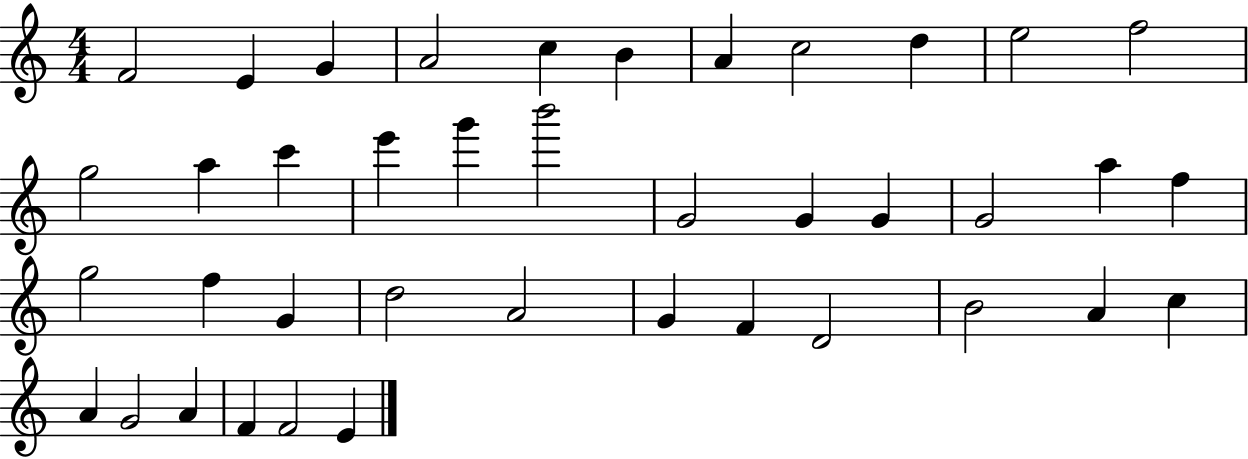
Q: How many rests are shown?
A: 0